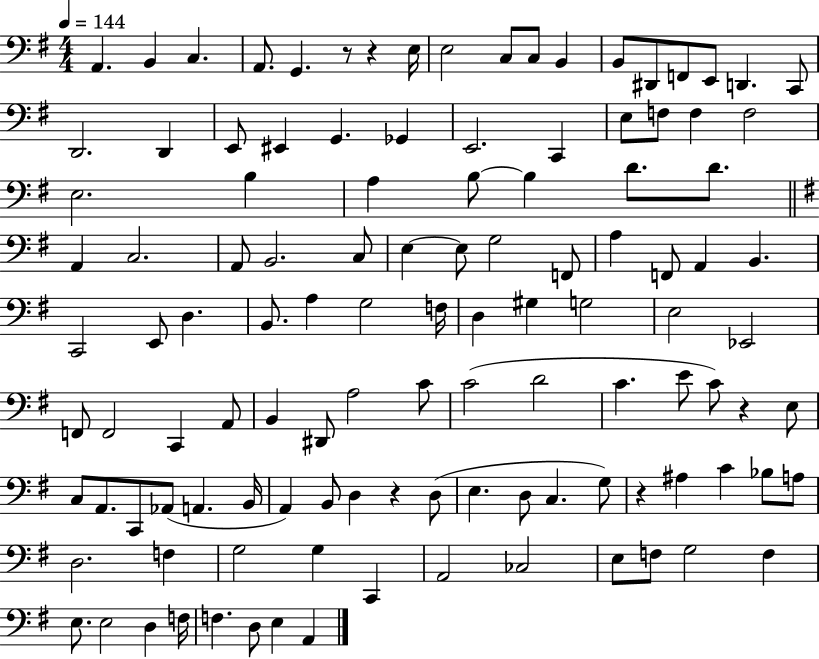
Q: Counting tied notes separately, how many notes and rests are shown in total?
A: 116